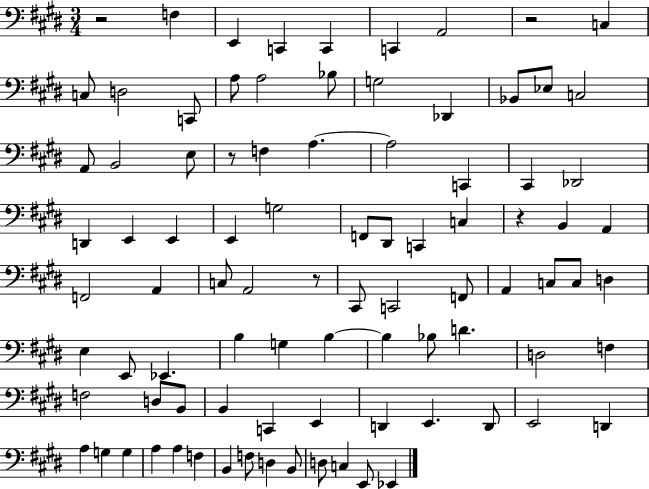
R/h F3/q E2/q C2/q C2/q C2/q A2/h R/h C3/q C3/e D3/h C2/e A3/e A3/h Bb3/e G3/h Db2/q Bb2/e Eb3/e C3/h A2/e B2/h E3/e R/e F3/q A3/q. A3/h C2/q C#2/q Db2/h D2/q E2/q E2/q E2/q G3/h F2/e D#2/e C2/q C3/q R/q B2/q A2/q F2/h A2/q C3/e A2/h R/e C#2/e C2/h F2/e A2/q C3/e C3/e D3/q E3/q E2/e Eb2/q. B3/q G3/q B3/q B3/q Bb3/e D4/q. D3/h F3/q F3/h D3/e B2/e B2/q C2/q E2/q D2/q E2/q. D2/e E2/h D2/q A3/q G3/q G3/q A3/q A3/q F3/q B2/q F3/e D3/q B2/e D3/e C3/q E2/e Eb2/q